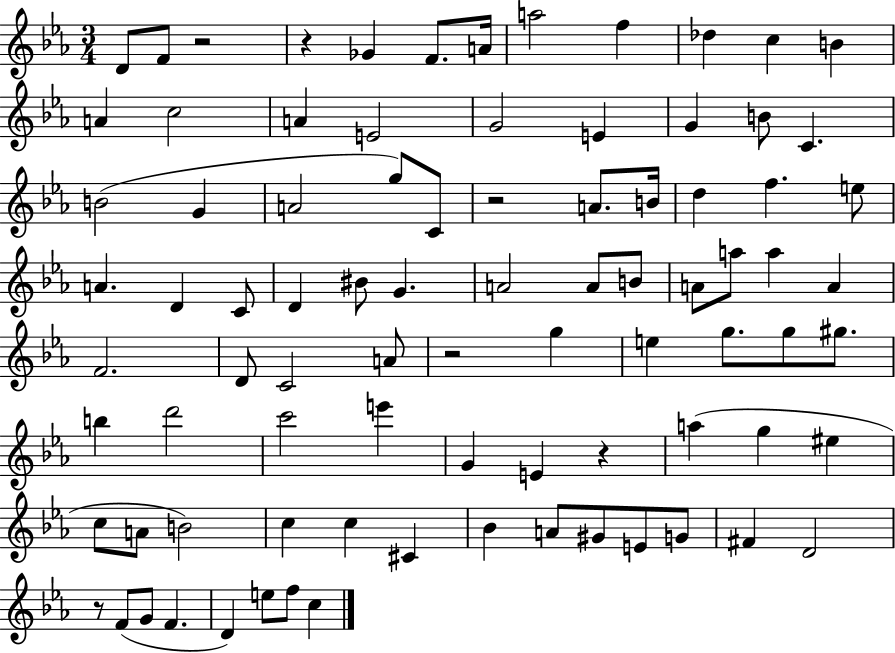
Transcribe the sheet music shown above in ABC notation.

X:1
T:
M:3/4
L:1/8
K:Eb
D F z4 | z2 _G2 F3/2 =A/2 | =a4 f2 | _d2 c2 =B2 |
=A2 c4 | =A2 =E4 | G4 =E2 | G2 =B C3 |
(=B4 G2 | =A4 g) C | z4 =A3/2 =B/2 | d2 f3 =e |
=A3 D2 C | D2 ^B G3 | =A4 =A =B | =A =a =a2 =A2 |
F6 | D C4 =A | z4 g2 | =e2 g3/2 g ^g3/2 |
=b2 d'4 | c'4 =e'2 | G2 =E2 z2 | (=a2 g2 ^e2 |
c =A =B4) | c2 c2 ^C2 | B2 =A ^G =E =G | ^F2 D4 |
z (F G F3 | D2) =e f c2 |]